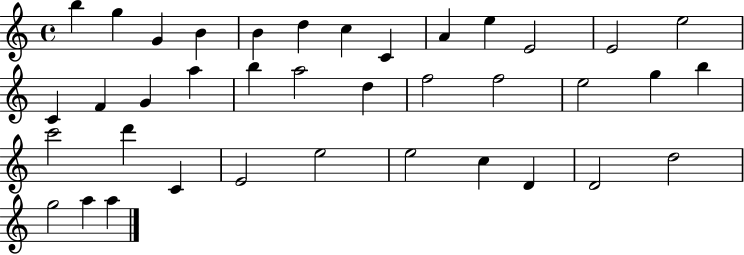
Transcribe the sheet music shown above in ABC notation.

X:1
T:
M:C
L:1/8
K:C
b2 g2 G2 B2 | B2 d2 c2 C2 | A2 e2 E4 | E4 e4 |
C2 F2 G2 a2 | b2 a4 d2 | f4 f4 | e4 g2 b2 |
c'4 d'2 C2 | E4 e4 | e4 c2 D2 | D4 d4 |
g4 a2 a2 |]